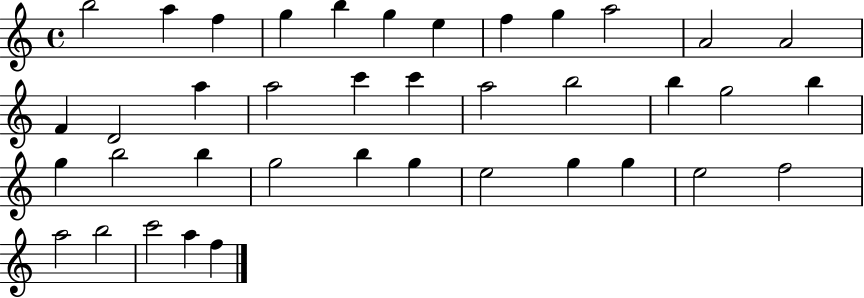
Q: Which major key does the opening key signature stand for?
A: C major